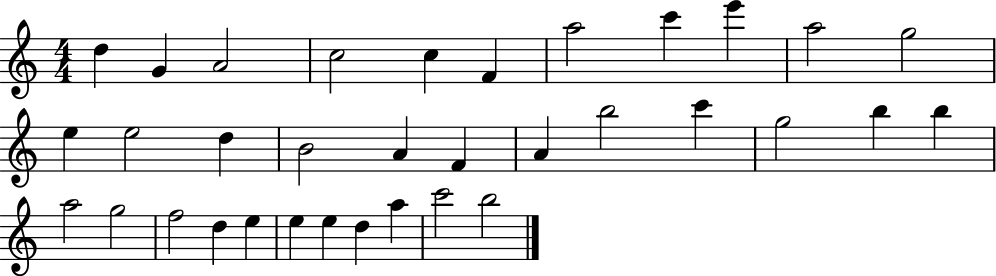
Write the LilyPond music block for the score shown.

{
  \clef treble
  \numericTimeSignature
  \time 4/4
  \key c \major
  d''4 g'4 a'2 | c''2 c''4 f'4 | a''2 c'''4 e'''4 | a''2 g''2 | \break e''4 e''2 d''4 | b'2 a'4 f'4 | a'4 b''2 c'''4 | g''2 b''4 b''4 | \break a''2 g''2 | f''2 d''4 e''4 | e''4 e''4 d''4 a''4 | c'''2 b''2 | \break \bar "|."
}